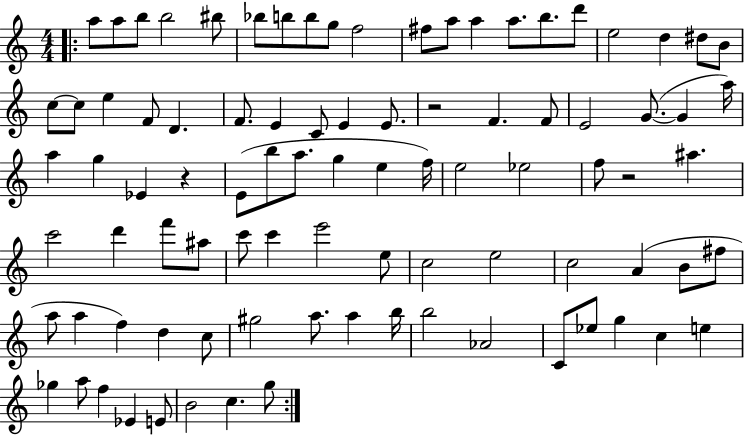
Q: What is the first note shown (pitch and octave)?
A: A5